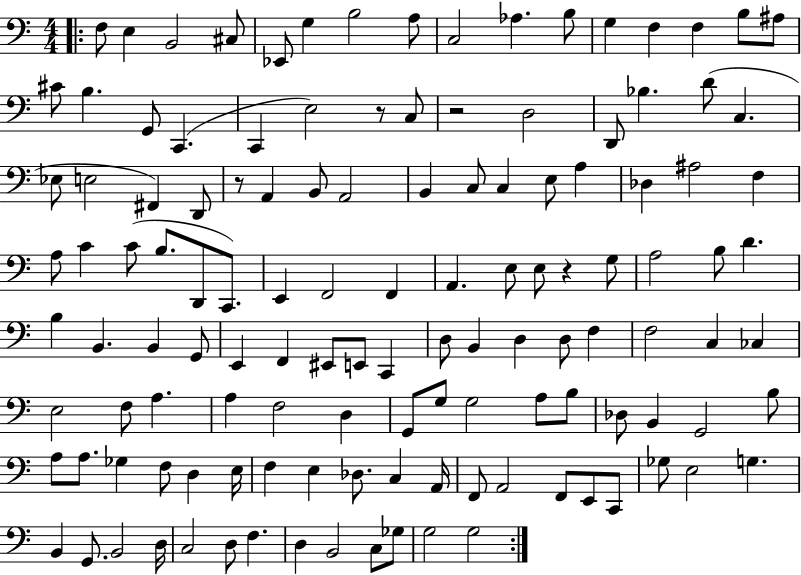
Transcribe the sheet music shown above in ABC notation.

X:1
T:
M:4/4
L:1/8
K:C clef=bass
|: F, E,2 B,,4 ^C, | _E,, G,2 B,4 A, | C,4 _A,3 B, | G,2 F,2 F,2 B, ^A, |
^C B,3 G,, (=C,,3 | C,,2 E,4) z C, | z4 D,4 | D,, _B,3 (D C,3 |
_E, =E,4 ^F,,2) D,, | z A,,2 B,, A,,4 | B,,2 C, C,2 E, A,2 | _D,2 ^A,4 F,2 |
A, C2 (C B,3/2 D,, C,,3/2) | E,,2 F,,4 F,,2 | A,,3 E, E, z2 G, | A,4 B, D3 |
B,2 B,,3 B,,2 G,, | E,,2 F,,2 ^E,, =E,, C,,2 | D, B,,2 D,2 D, F,2 | F,4 C,2 _C,2 |
E,4 F, A,3 | A,2 F,4 D,2 | G,, G, G,4 A, B, | _D, B,,2 G,,4 B, |
A, A,3/2 _G,2 F, D,2 E,/2 | F,2 E,2 _D,3/2 C,2 A,,/2 | F,, A,,4 F,, E,, C,, | _G, E,4 =G,3 |
B,,2 G,,3/2 B,,4 D,/2 | C,4 D, F,3 | D,2 B,,4 C, _G, | G,4 G,4 :|